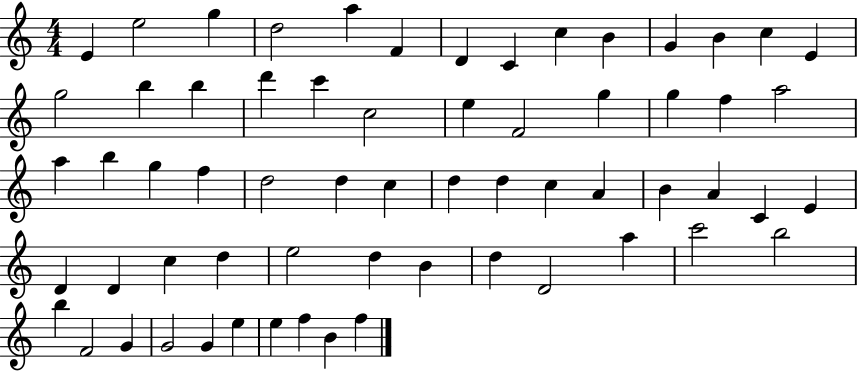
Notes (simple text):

E4/q E5/h G5/q D5/h A5/q F4/q D4/q C4/q C5/q B4/q G4/q B4/q C5/q E4/q G5/h B5/q B5/q D6/q C6/q C5/h E5/q F4/h G5/q G5/q F5/q A5/h A5/q B5/q G5/q F5/q D5/h D5/q C5/q D5/q D5/q C5/q A4/q B4/q A4/q C4/q E4/q D4/q D4/q C5/q D5/q E5/h D5/q B4/q D5/q D4/h A5/q C6/h B5/h B5/q F4/h G4/q G4/h G4/q E5/q E5/q F5/q B4/q F5/q